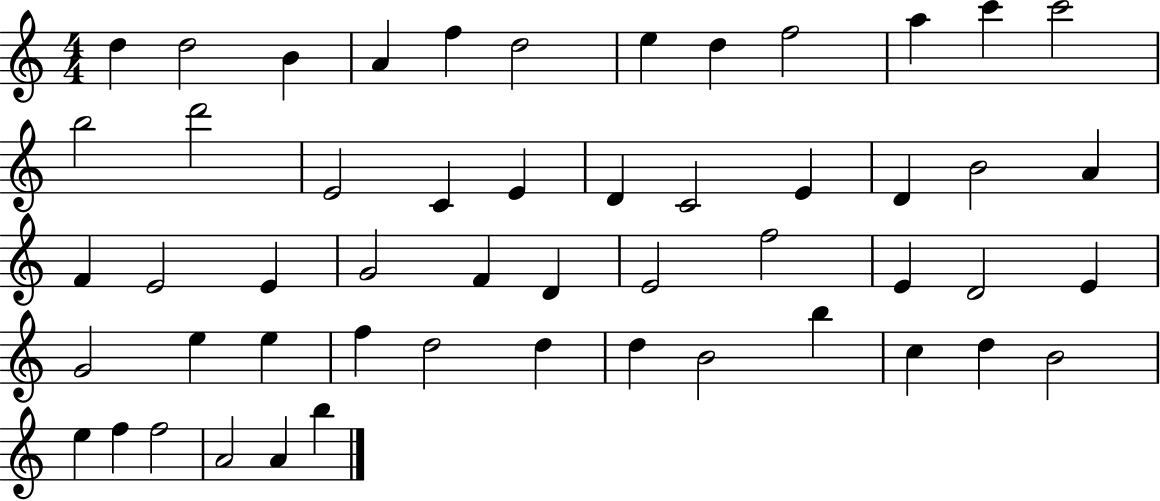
D5/q D5/h B4/q A4/q F5/q D5/h E5/q D5/q F5/h A5/q C6/q C6/h B5/h D6/h E4/h C4/q E4/q D4/q C4/h E4/q D4/q B4/h A4/q F4/q E4/h E4/q G4/h F4/q D4/q E4/h F5/h E4/q D4/h E4/q G4/h E5/q E5/q F5/q D5/h D5/q D5/q B4/h B5/q C5/q D5/q B4/h E5/q F5/q F5/h A4/h A4/q B5/q